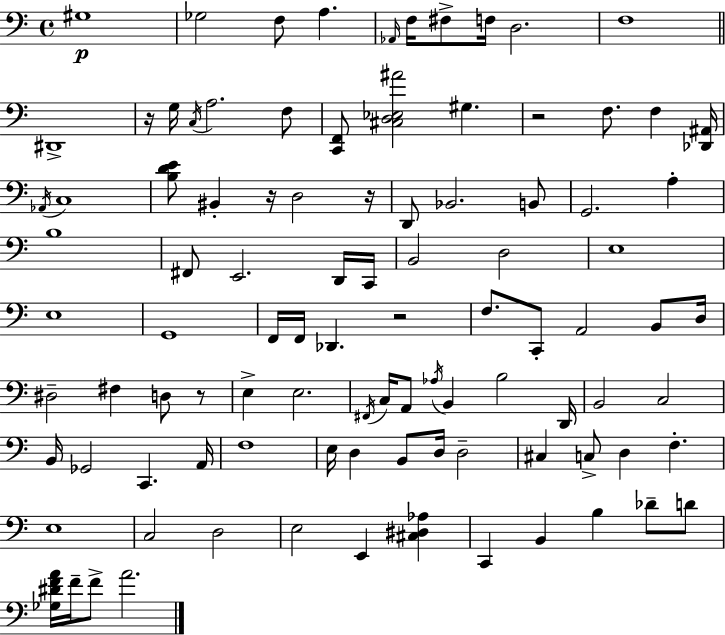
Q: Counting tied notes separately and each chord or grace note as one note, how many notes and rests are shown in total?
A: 98